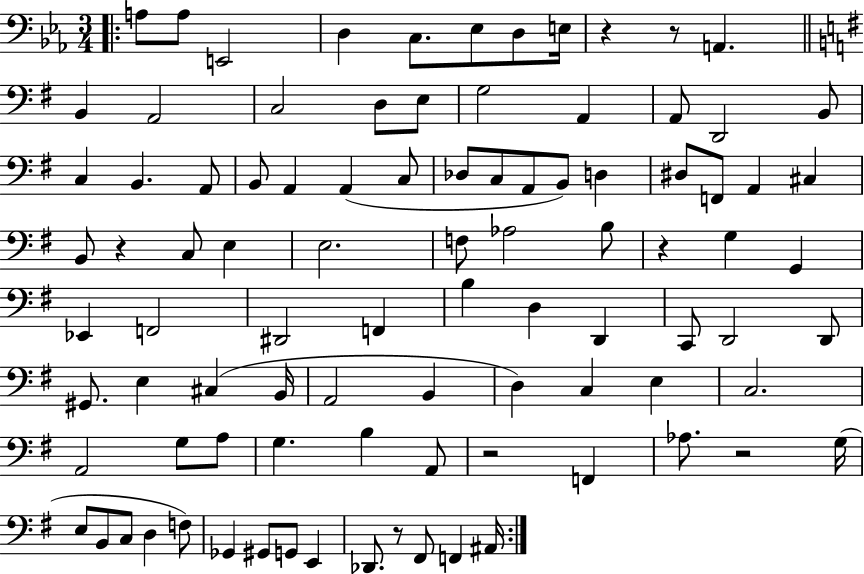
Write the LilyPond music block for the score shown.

{
  \clef bass
  \numericTimeSignature
  \time 3/4
  \key ees \major
  \repeat volta 2 { \bar ".|:" a8 a8 e,2 | d4 c8. ees8 d8 e16 | r4 r8 a,4. | \bar "||" \break \key e \minor b,4 a,2 | c2 d8 e8 | g2 a,4 | a,8 d,2 b,8 | \break c4 b,4. a,8 | b,8 a,4 a,4( c8 | des8 c8 a,8 b,8) d4 | dis8 f,8 a,4 cis4 | \break b,8 r4 c8 e4 | e2. | f8 aes2 b8 | r4 g4 g,4 | \break ees,4 f,2 | dis,2 f,4 | b4 d4 d,4 | c,8 d,2 d,8 | \break gis,8. e4 cis4( b,16 | a,2 b,4 | d4) c4 e4 | c2. | \break a,2 g8 a8 | g4. b4 a,8 | r2 f,4 | aes8. r2 g16( | \break e8 b,8 c8 d4 f8) | ges,4 gis,8 g,8 e,4 | des,8. r8 fis,8 f,4 ais,16 | }
}